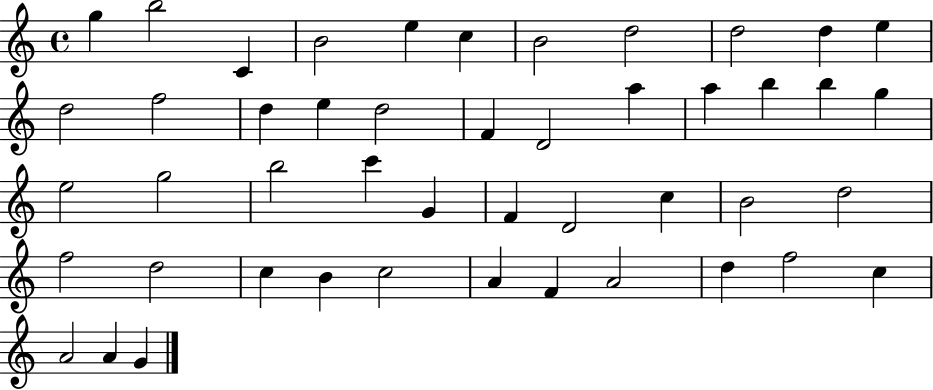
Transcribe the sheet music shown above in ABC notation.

X:1
T:
M:C
L:1/8
K:C
g2 b4 C2 | B4 e2 c2 | B4 d4 | d4 d2 e2 |
d4 f4 | d2 e2 d4 | F2 D4 a2 | a2 b2 b2 g2 |
e4 g4 | b4 c'2 G2 | F2 D4 c2 | B4 d4 |
f4 d4 | c2 B2 c4 | A2 F2 A4 | d2 f4 c2 |
A4 A2 G2 |]